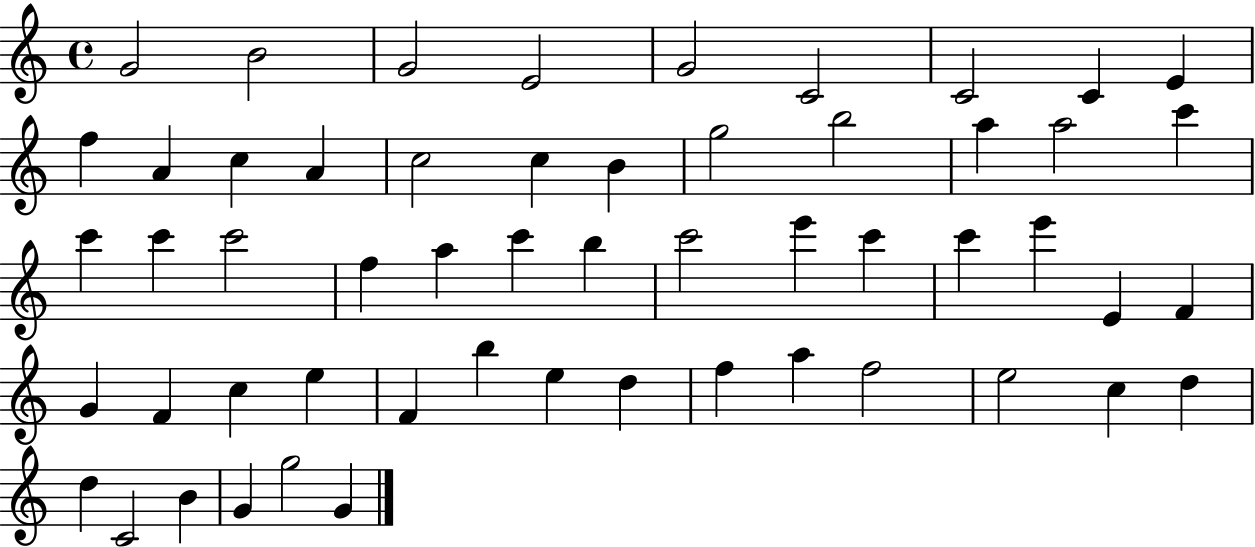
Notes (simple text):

G4/h B4/h G4/h E4/h G4/h C4/h C4/h C4/q E4/q F5/q A4/q C5/q A4/q C5/h C5/q B4/q G5/h B5/h A5/q A5/h C6/q C6/q C6/q C6/h F5/q A5/q C6/q B5/q C6/h E6/q C6/q C6/q E6/q E4/q F4/q G4/q F4/q C5/q E5/q F4/q B5/q E5/q D5/q F5/q A5/q F5/h E5/h C5/q D5/q D5/q C4/h B4/q G4/q G5/h G4/q